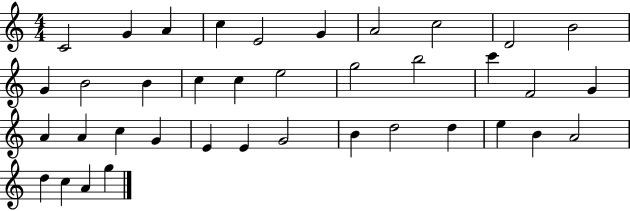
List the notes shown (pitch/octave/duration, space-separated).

C4/h G4/q A4/q C5/q E4/h G4/q A4/h C5/h D4/h B4/h G4/q B4/h B4/q C5/q C5/q E5/h G5/h B5/h C6/q F4/h G4/q A4/q A4/q C5/q G4/q E4/q E4/q G4/h B4/q D5/h D5/q E5/q B4/q A4/h D5/q C5/q A4/q G5/q